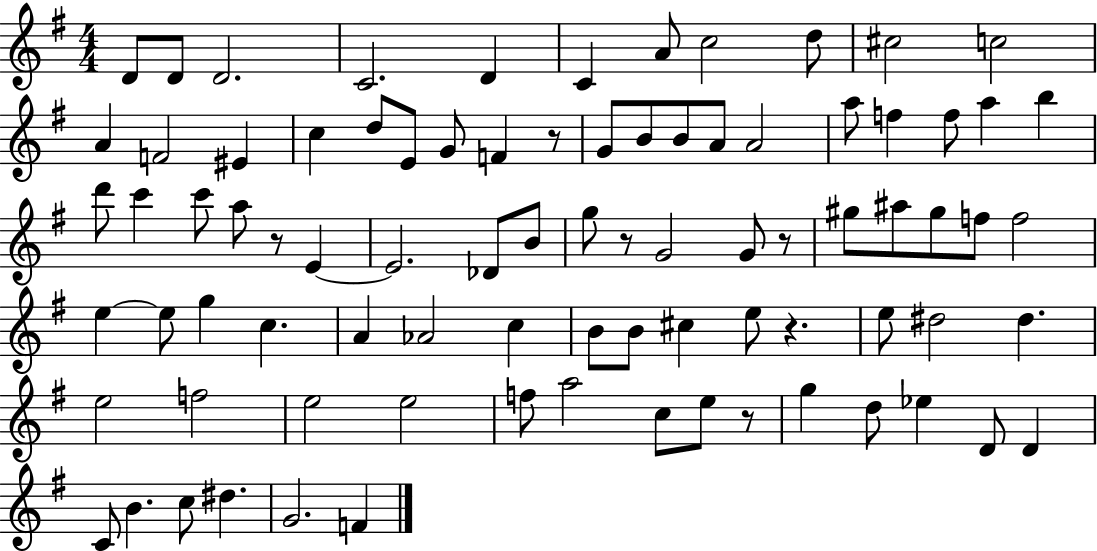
{
  \clef treble
  \numericTimeSignature
  \time 4/4
  \key g \major
  d'8 d'8 d'2. | c'2. d'4 | c'4 a'8 c''2 d''8 | cis''2 c''2 | \break a'4 f'2 eis'4 | c''4 d''8 e'8 g'8 f'4 r8 | g'8 b'8 b'8 a'8 a'2 | a''8 f''4 f''8 a''4 b''4 | \break d'''8 c'''4 c'''8 a''8 r8 e'4~ | e'2. des'8 b'8 | g''8 r8 g'2 g'8 r8 | gis''8 ais''8 gis''8 f''8 f''2 | \break e''4~ e''8 g''4 c''4. | a'4 aes'2 c''4 | b'8 b'8 cis''4 e''8 r4. | e''8 dis''2 dis''4. | \break e''2 f''2 | e''2 e''2 | f''8 a''2 c''8 e''8 r8 | g''4 d''8 ees''4 d'8 d'4 | \break c'8 b'4. c''8 dis''4. | g'2. f'4 | \bar "|."
}